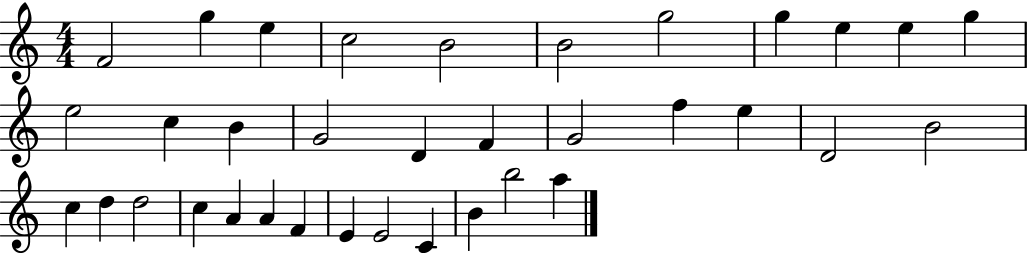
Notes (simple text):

F4/h G5/q E5/q C5/h B4/h B4/h G5/h G5/q E5/q E5/q G5/q E5/h C5/q B4/q G4/h D4/q F4/q G4/h F5/q E5/q D4/h B4/h C5/q D5/q D5/h C5/q A4/q A4/q F4/q E4/q E4/h C4/q B4/q B5/h A5/q